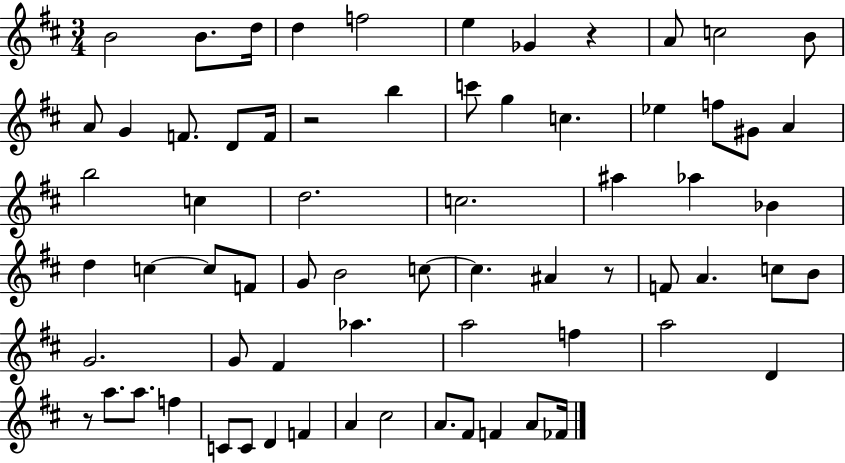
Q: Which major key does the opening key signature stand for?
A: D major